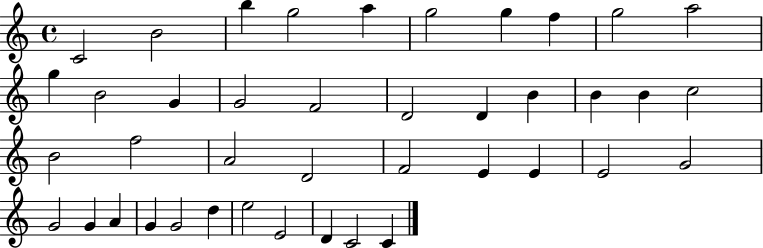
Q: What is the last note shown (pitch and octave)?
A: C4